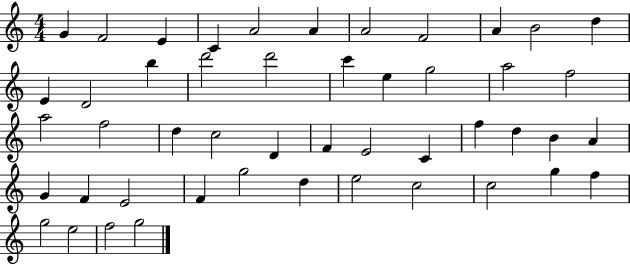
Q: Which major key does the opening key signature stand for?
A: C major